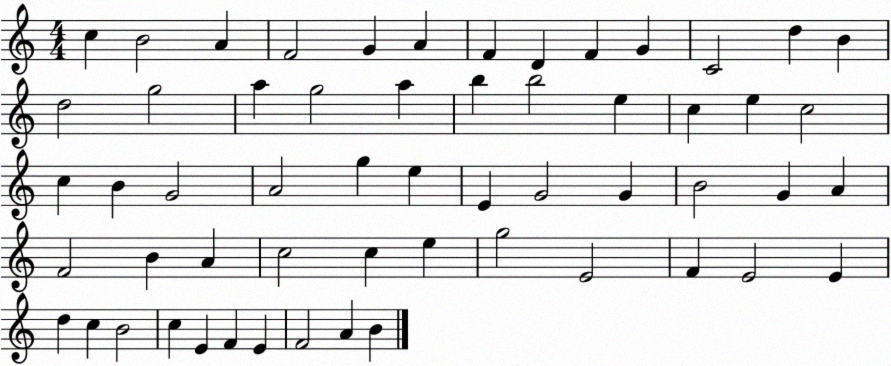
X:1
T:
M:4/4
L:1/8
K:C
c2 B4 A2 | F4 G2 A2 | F2 D2 F2 G2 | C4 d2 B2 |
d4 g4 | a2 g4 a2 | b2 b4 e2 | c2 e2 c4 |
c2 B2 G4 | A4 g2 e2 | E2 G4 G2 | B4 G2 A2 |
F4 B2 A2 | c4 c2 e2 | g4 E4 | F2 E4 E2 |
d2 c2 B4 | c2 E2 F2 E2 | F4 A2 B2 |]